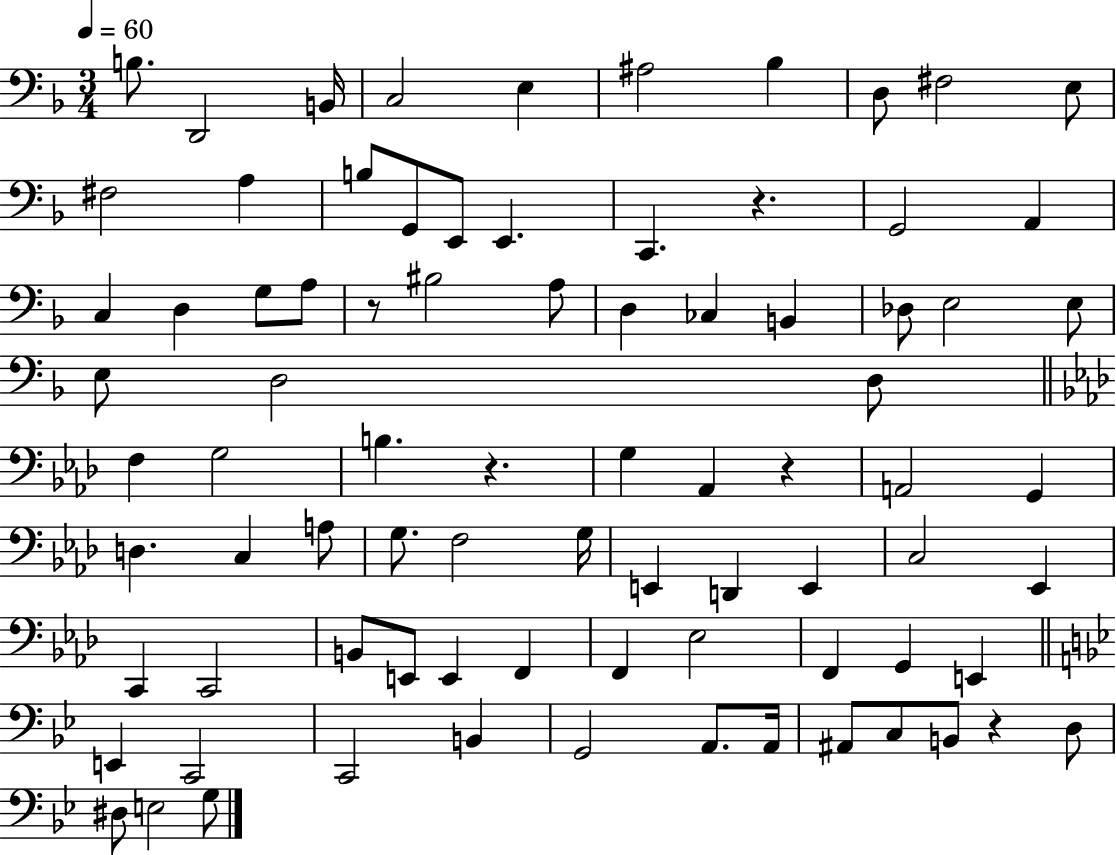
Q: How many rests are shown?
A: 5